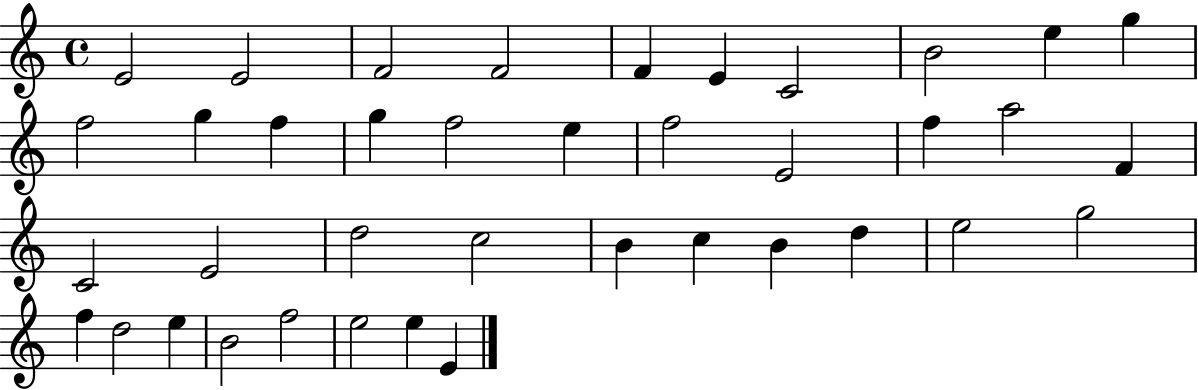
{
  \clef treble
  \time 4/4
  \defaultTimeSignature
  \key c \major
  e'2 e'2 | f'2 f'2 | f'4 e'4 c'2 | b'2 e''4 g''4 | \break f''2 g''4 f''4 | g''4 f''2 e''4 | f''2 e'2 | f''4 a''2 f'4 | \break c'2 e'2 | d''2 c''2 | b'4 c''4 b'4 d''4 | e''2 g''2 | \break f''4 d''2 e''4 | b'2 f''2 | e''2 e''4 e'4 | \bar "|."
}